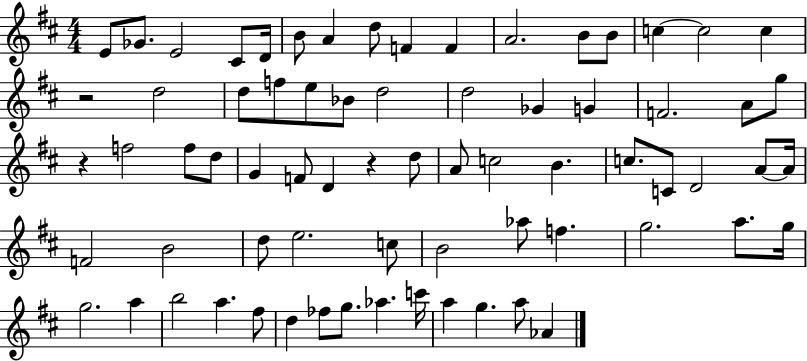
X:1
T:
M:4/4
L:1/8
K:D
E _G3/2 E4 C D/2 | B A2 d =F2 =F2 | A6 B B | =c2- =c4 =c2 |
z4 d4 | d =f e _B d4 | d4 _G2 =G2 | =F6 A g |
z2 =f4 =f d | G2 =F D2 z2 d | A =c4 B3 | =c3/2 =C D4 A- A/2 |
=F4 B4 | d e6 =c | B4 _a =f3 | g6 a3/2 g/2 |
g6 a2 | b4 a3 f | d2 _f g3/2 _a3 =c'/2 | a2 g3 a _A2 |]